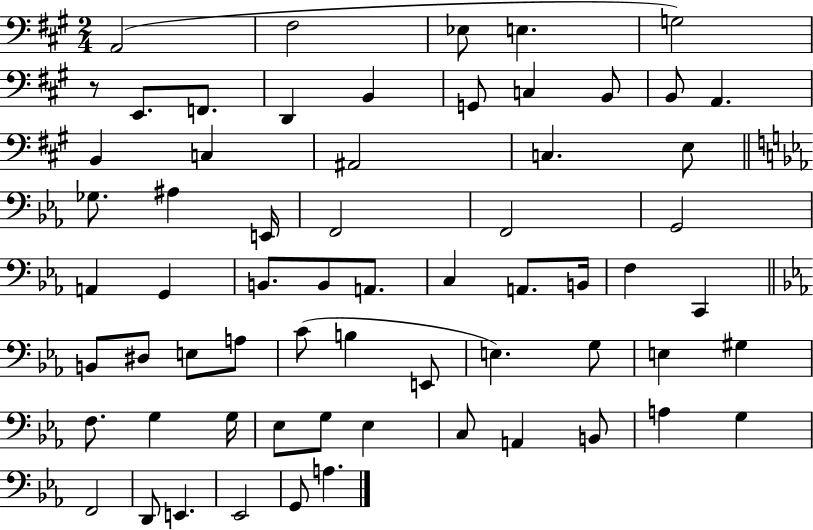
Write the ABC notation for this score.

X:1
T:
M:2/4
L:1/8
K:A clef=bass
(A,,4 | F,4 | _E, =E,3 | =G,4) |
z E,,3/2 =F,,3/2 | D,,2 B,,2 | =G,, =C,2 B,, | B,, A,,3 |
B,,2 =C,2 | ^A,,4 | =C,3 E, ||
K:Eb clef=bass
_G,3/2 ^A,2 =E,,/2 | F,,4 | F,,4 | G,,4 |
=A,,2 G,,2 | =B,,3/2 =B,, =A,,3/2 | C,2 =A,,3/2 =B,,/2 | F,2 C,,2 ||
K:Eb clef=bass
=B,, ^D, =E, =A, | (C =B,2 =E,, | =E,3) G, | =E,2 ^G,2 |
F,3/2 G,2 G,/2 | E, G, E,2 | C, =A,,2 =B,, | =A,2 G,2 |
F,,4 | D,, =E,,3 | E,,4 | G,, =A,3 |]